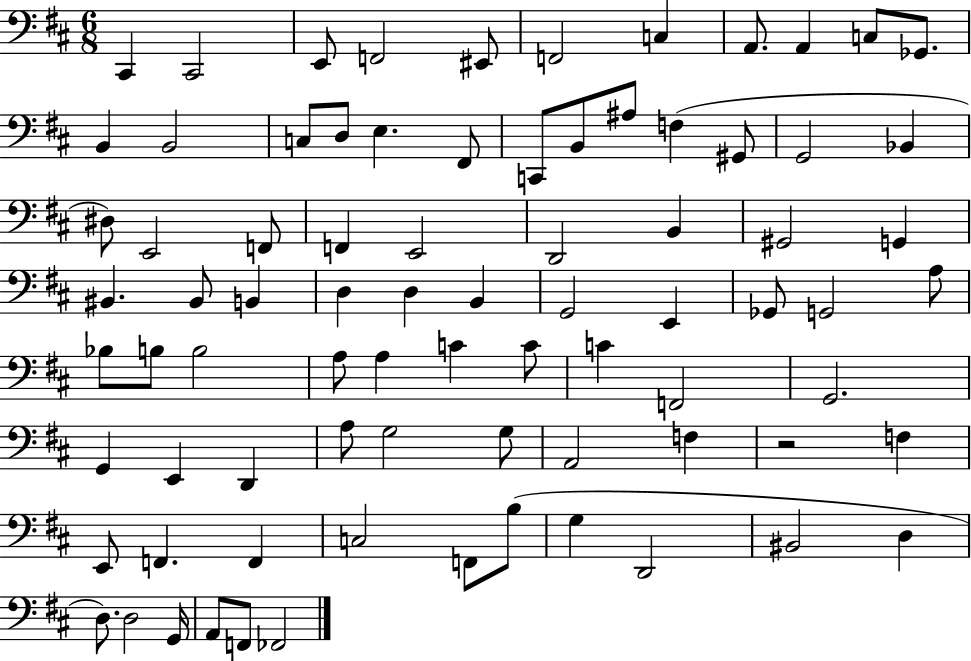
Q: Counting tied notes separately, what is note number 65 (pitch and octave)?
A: F2